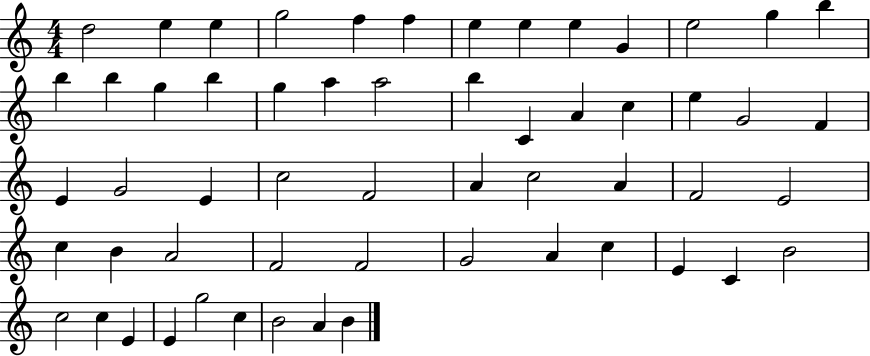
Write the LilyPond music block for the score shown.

{
  \clef treble
  \numericTimeSignature
  \time 4/4
  \key c \major
  d''2 e''4 e''4 | g''2 f''4 f''4 | e''4 e''4 e''4 g'4 | e''2 g''4 b''4 | \break b''4 b''4 g''4 b''4 | g''4 a''4 a''2 | b''4 c'4 a'4 c''4 | e''4 g'2 f'4 | \break e'4 g'2 e'4 | c''2 f'2 | a'4 c''2 a'4 | f'2 e'2 | \break c''4 b'4 a'2 | f'2 f'2 | g'2 a'4 c''4 | e'4 c'4 b'2 | \break c''2 c''4 e'4 | e'4 g''2 c''4 | b'2 a'4 b'4 | \bar "|."
}